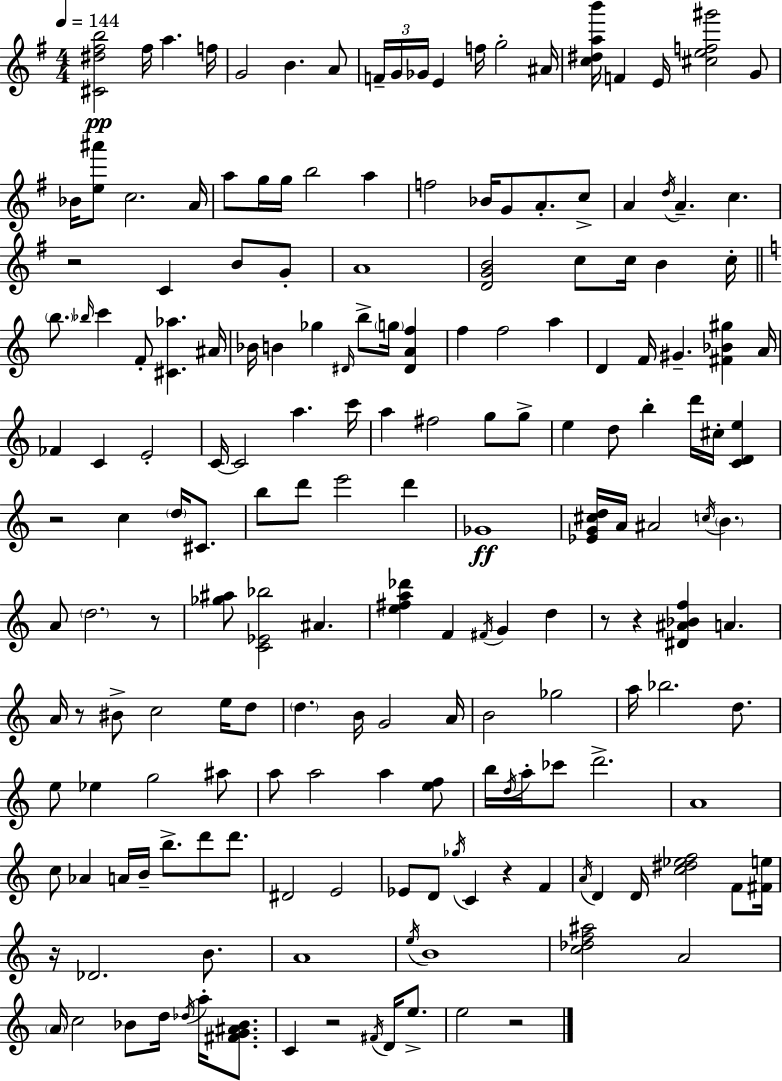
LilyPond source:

{
  \clef treble
  \numericTimeSignature
  \time 4/4
  \key e \minor
  \tempo 4 = 144
  <cis' dis'' fis'' b''>2\pp fis''16 a''4. f''16 | g'2 b'4. a'8 | \tuplet 3/2 { f'16-- g'16 ges'16 } e'4 f''16 g''2-. ais'16 | <c'' dis'' a'' b'''>16 f'4 e'16 <cis'' e'' f'' gis'''>2 g'8 | \break bes'16 <e'' ais'''>8 c''2. a'16 | a''8 g''16 g''16 b''2 a''4 | f''2 bes'16 g'8 a'8.-. c''8-> | a'4 \acciaccatura { d''16 } a'4.-- c''4. | \break r2 c'4 b'8 g'8-. | a'1 | <d' g' b'>2 c''8 c''16 b'4 c''16-. | \bar "||" \break \key c \major \parenthesize b''8. \grace { bes''16 } c'''4 f'8-. <cis' aes''>4. ais'16 | bes'16 b'4 ges''4 \grace { dis'16 } b''8-> \parenthesize g''16 <dis' a' f''>4 | f''4 f''2 a''4 | d'4 f'16 gis'4.-- <fis' bes' gis''>4 a'16 | \break fes'4 c'4 e'2-. | c'16~ c'2 a''4. c'''16 | a''4 fis''2 g''8 g''8-> | e''4 d''8 b''4-. d'''16 cis''16-. <c' d' e''>4 | \break r2 c''4 \parenthesize d''16 cis'8. | b''8 d'''8 e'''2 d'''4 | ges'1\ff | <ees' g' cis'' d''>16 a'16 ais'2 \acciaccatura { c''16 } \parenthesize b'4. | \break a'8 \parenthesize d''2. r8 | <ges'' ais''>8 <c' ees' bes''>2 ais'4. | <e'' fis'' a'' des'''>4 f'4 \acciaccatura { fis'16 } g'4 d''4 | r8 r4 <dis' ais' bes' f''>4 a'4. | \break a'16 r8 bis'8-> c''2 e''16 d''8 | \parenthesize d''4. b'16 g'2 a'16 | b'2 ges''2 | a''16 bes''2. d''8. | \break e''8 ees''4 g''2 ais''8 | a''8 a''2 a''4 <e'' f''>8 | b''16 \acciaccatura { d''16 } a''16-. ces'''8 d'''2.-> | a'1 | \break c''8 aes'4 a'16 b'16-- b''8.-> d'''8 d'''8. | dis'2 e'2 | ees'8 d'8 \acciaccatura { ges''16 } c'4 r4 f'4 | \acciaccatura { a'16 } d'4 d'16 <c'' dis'' ees'' f''>2 f'8 <fis' e''>16 | \break r16 des'2. b'8. | a'1 | \acciaccatura { e''16 } b'1 | <c'' des'' f'' ais''>2 a'2 | \break \parenthesize a'16 c''2 bes'8 d''16 \acciaccatura { des''16 } a''16-. <fis' g' ais' bes'>8. | c'4 r2 \acciaccatura { fis'16 } d'16 e''8.-> | e''2 r2 | \bar "|."
}